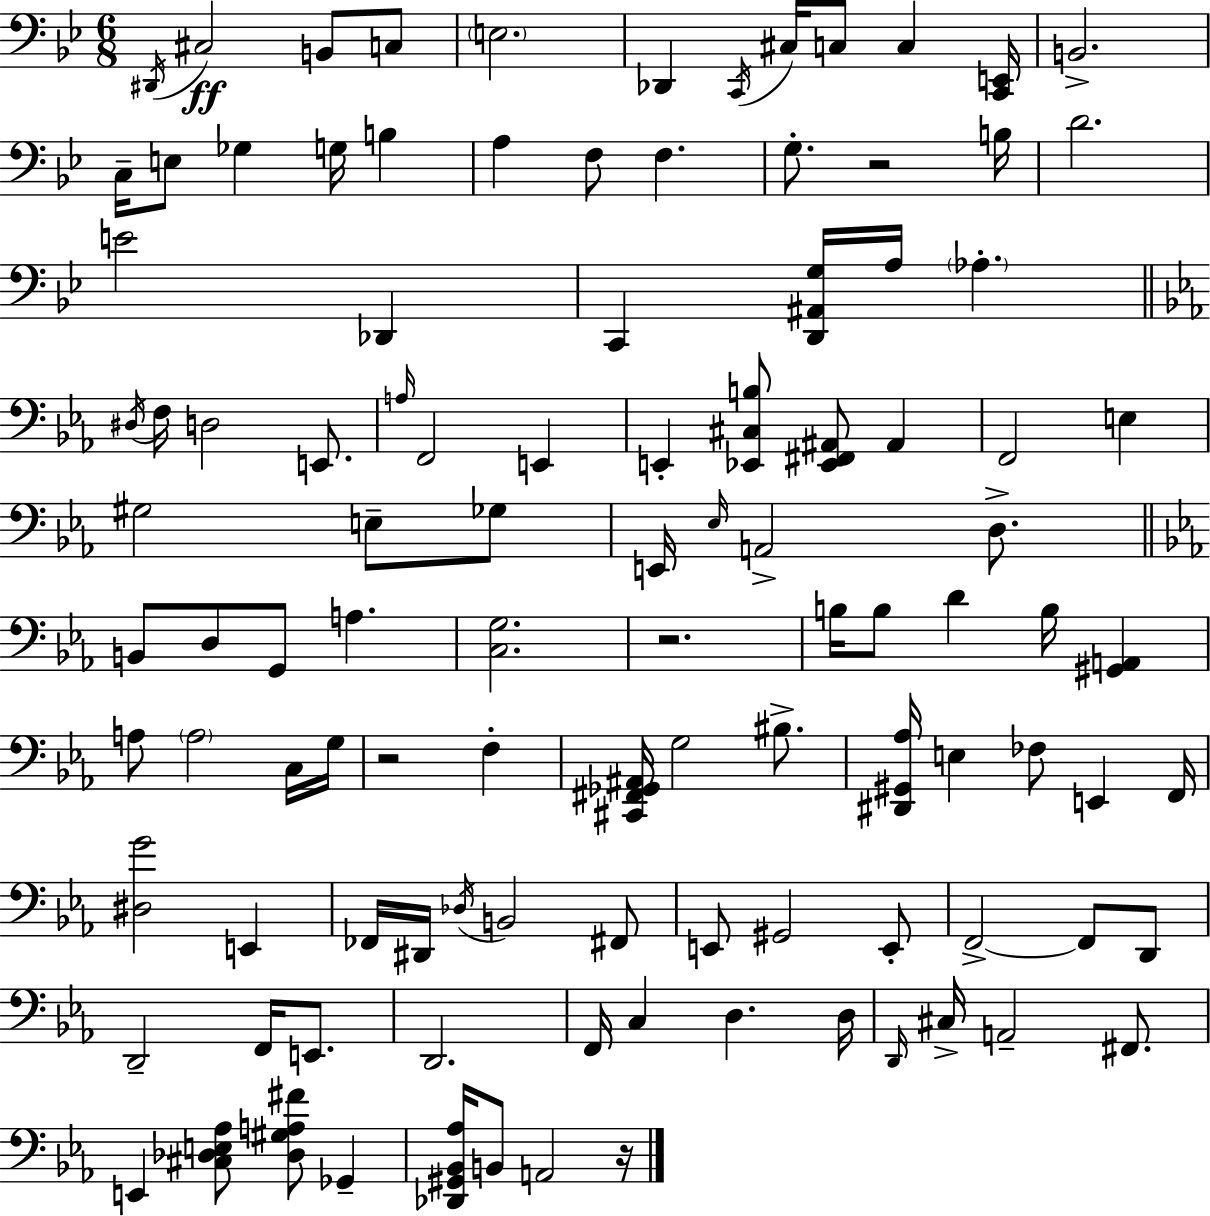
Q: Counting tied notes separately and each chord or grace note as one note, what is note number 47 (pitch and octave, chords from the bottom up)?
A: Eb3